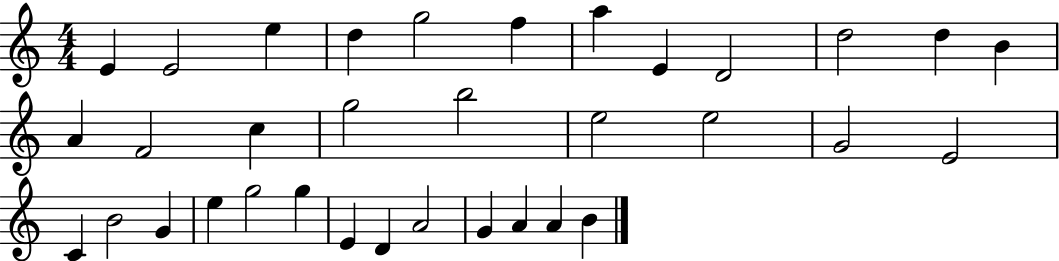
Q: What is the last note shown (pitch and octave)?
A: B4